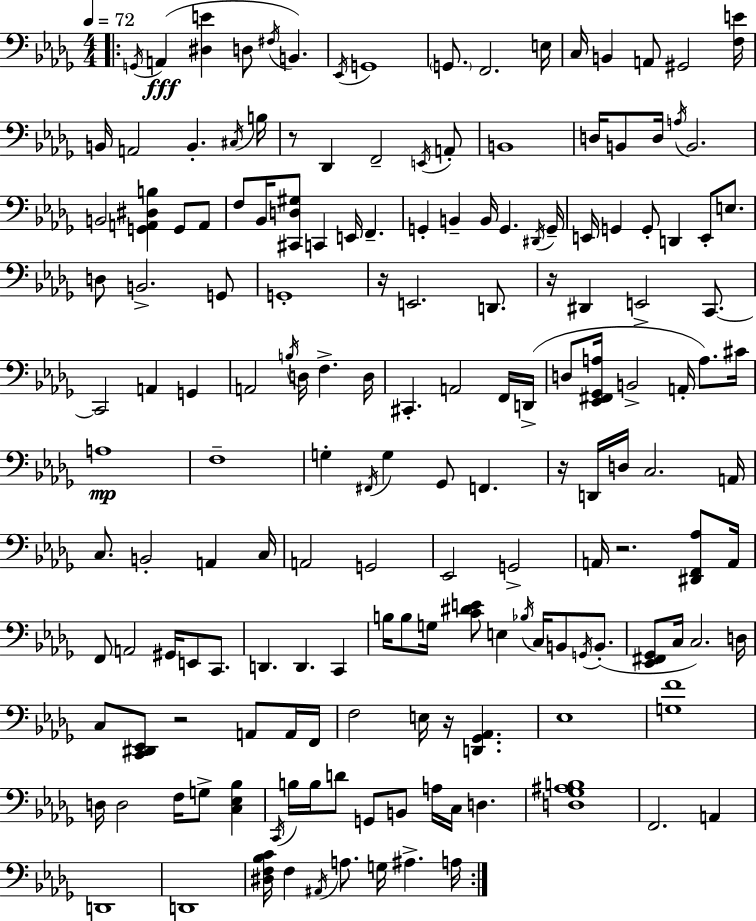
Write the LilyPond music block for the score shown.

{
  \clef bass
  \numericTimeSignature
  \time 4/4
  \key bes \minor
  \tempo 4 = 72
  \repeat volta 2 { \bar ".|:" \acciaccatura { g,16 }\fff a,4( <dis e'>4 d8 \acciaccatura { fis16 } b,4.) | \acciaccatura { ees,16 } g,1 | \parenthesize g,8. f,2. e16 | c16 b,4 a,8 gis,2 <f e'>16 | \break b,16 a,2 b,4.-. \acciaccatura { cis16 } b16 | r8 des,4 f,2-- \acciaccatura { e,16 } a,8-. | b,1 | d16 b,8 d16 \acciaccatura { a16 } b,2. | \break b,2 <g, a, dis b>4 g,8 a,8 | f8 bes,16 <cis, d gis>8 c,4 e,16 f,4.-- | g,4-. b,4-- b,16 g,4. \acciaccatura { dis,16 } g,16-- | e,16 g,4 g,8-. d,4 e,8-. e8. | \break d8 b,2.-> g,8 | g,1-. | r16 e,2. d,8. | r16 dis,4 e,2-> c,8.~ | \break c,2 a,4 g,4 | a,2 \acciaccatura { b16 } d16 f4.-> d16 | cis,4.-. a,2 f,16 d,16->( | d8 <ees, fis, ges, a>16 b,2-> a,16-. a8.) cis'16 | \break a1\mp | f1-- | g4-. \acciaccatura { fis,16 } g4 ges,8 f,4. | r16 d,16 d16 c2. a,16 | \break c8. b,2-. a,4 c16 | a,2 g,2 | ees,2 g,2-> | a,16 r2. <dis, f, aes>8 a,16 | \break f,8 a,2 gis,16 e,8 c,8. | d,4. d,4. c,4 | b16 b8 g16 <c' dis' e'>8 e4 \acciaccatura { bes16 } c16 b,8 \acciaccatura { g,16 } b,8.-.( | <ees, fis, ges,>8 c16 c2.) d16 | \break c8 <c, dis, ees,>8 r2 a,8 a,16 f,16 | f2 e16 r16 <d, ges, aes,>4. | ees1 | <g f'>1 | \break d16 d2 f16 g8-> <c ees bes>4 | \acciaccatura { c,16 } b16 b16 d'8 g,8 b,8 a16 c16 d4. | <d ges ais b>1 | f,2. a,4 | \break d,1 | d,1 | <dis f bes c'>16 f4 \acciaccatura { ais,16 } a8. g16 ais4.-> a16 | }
}